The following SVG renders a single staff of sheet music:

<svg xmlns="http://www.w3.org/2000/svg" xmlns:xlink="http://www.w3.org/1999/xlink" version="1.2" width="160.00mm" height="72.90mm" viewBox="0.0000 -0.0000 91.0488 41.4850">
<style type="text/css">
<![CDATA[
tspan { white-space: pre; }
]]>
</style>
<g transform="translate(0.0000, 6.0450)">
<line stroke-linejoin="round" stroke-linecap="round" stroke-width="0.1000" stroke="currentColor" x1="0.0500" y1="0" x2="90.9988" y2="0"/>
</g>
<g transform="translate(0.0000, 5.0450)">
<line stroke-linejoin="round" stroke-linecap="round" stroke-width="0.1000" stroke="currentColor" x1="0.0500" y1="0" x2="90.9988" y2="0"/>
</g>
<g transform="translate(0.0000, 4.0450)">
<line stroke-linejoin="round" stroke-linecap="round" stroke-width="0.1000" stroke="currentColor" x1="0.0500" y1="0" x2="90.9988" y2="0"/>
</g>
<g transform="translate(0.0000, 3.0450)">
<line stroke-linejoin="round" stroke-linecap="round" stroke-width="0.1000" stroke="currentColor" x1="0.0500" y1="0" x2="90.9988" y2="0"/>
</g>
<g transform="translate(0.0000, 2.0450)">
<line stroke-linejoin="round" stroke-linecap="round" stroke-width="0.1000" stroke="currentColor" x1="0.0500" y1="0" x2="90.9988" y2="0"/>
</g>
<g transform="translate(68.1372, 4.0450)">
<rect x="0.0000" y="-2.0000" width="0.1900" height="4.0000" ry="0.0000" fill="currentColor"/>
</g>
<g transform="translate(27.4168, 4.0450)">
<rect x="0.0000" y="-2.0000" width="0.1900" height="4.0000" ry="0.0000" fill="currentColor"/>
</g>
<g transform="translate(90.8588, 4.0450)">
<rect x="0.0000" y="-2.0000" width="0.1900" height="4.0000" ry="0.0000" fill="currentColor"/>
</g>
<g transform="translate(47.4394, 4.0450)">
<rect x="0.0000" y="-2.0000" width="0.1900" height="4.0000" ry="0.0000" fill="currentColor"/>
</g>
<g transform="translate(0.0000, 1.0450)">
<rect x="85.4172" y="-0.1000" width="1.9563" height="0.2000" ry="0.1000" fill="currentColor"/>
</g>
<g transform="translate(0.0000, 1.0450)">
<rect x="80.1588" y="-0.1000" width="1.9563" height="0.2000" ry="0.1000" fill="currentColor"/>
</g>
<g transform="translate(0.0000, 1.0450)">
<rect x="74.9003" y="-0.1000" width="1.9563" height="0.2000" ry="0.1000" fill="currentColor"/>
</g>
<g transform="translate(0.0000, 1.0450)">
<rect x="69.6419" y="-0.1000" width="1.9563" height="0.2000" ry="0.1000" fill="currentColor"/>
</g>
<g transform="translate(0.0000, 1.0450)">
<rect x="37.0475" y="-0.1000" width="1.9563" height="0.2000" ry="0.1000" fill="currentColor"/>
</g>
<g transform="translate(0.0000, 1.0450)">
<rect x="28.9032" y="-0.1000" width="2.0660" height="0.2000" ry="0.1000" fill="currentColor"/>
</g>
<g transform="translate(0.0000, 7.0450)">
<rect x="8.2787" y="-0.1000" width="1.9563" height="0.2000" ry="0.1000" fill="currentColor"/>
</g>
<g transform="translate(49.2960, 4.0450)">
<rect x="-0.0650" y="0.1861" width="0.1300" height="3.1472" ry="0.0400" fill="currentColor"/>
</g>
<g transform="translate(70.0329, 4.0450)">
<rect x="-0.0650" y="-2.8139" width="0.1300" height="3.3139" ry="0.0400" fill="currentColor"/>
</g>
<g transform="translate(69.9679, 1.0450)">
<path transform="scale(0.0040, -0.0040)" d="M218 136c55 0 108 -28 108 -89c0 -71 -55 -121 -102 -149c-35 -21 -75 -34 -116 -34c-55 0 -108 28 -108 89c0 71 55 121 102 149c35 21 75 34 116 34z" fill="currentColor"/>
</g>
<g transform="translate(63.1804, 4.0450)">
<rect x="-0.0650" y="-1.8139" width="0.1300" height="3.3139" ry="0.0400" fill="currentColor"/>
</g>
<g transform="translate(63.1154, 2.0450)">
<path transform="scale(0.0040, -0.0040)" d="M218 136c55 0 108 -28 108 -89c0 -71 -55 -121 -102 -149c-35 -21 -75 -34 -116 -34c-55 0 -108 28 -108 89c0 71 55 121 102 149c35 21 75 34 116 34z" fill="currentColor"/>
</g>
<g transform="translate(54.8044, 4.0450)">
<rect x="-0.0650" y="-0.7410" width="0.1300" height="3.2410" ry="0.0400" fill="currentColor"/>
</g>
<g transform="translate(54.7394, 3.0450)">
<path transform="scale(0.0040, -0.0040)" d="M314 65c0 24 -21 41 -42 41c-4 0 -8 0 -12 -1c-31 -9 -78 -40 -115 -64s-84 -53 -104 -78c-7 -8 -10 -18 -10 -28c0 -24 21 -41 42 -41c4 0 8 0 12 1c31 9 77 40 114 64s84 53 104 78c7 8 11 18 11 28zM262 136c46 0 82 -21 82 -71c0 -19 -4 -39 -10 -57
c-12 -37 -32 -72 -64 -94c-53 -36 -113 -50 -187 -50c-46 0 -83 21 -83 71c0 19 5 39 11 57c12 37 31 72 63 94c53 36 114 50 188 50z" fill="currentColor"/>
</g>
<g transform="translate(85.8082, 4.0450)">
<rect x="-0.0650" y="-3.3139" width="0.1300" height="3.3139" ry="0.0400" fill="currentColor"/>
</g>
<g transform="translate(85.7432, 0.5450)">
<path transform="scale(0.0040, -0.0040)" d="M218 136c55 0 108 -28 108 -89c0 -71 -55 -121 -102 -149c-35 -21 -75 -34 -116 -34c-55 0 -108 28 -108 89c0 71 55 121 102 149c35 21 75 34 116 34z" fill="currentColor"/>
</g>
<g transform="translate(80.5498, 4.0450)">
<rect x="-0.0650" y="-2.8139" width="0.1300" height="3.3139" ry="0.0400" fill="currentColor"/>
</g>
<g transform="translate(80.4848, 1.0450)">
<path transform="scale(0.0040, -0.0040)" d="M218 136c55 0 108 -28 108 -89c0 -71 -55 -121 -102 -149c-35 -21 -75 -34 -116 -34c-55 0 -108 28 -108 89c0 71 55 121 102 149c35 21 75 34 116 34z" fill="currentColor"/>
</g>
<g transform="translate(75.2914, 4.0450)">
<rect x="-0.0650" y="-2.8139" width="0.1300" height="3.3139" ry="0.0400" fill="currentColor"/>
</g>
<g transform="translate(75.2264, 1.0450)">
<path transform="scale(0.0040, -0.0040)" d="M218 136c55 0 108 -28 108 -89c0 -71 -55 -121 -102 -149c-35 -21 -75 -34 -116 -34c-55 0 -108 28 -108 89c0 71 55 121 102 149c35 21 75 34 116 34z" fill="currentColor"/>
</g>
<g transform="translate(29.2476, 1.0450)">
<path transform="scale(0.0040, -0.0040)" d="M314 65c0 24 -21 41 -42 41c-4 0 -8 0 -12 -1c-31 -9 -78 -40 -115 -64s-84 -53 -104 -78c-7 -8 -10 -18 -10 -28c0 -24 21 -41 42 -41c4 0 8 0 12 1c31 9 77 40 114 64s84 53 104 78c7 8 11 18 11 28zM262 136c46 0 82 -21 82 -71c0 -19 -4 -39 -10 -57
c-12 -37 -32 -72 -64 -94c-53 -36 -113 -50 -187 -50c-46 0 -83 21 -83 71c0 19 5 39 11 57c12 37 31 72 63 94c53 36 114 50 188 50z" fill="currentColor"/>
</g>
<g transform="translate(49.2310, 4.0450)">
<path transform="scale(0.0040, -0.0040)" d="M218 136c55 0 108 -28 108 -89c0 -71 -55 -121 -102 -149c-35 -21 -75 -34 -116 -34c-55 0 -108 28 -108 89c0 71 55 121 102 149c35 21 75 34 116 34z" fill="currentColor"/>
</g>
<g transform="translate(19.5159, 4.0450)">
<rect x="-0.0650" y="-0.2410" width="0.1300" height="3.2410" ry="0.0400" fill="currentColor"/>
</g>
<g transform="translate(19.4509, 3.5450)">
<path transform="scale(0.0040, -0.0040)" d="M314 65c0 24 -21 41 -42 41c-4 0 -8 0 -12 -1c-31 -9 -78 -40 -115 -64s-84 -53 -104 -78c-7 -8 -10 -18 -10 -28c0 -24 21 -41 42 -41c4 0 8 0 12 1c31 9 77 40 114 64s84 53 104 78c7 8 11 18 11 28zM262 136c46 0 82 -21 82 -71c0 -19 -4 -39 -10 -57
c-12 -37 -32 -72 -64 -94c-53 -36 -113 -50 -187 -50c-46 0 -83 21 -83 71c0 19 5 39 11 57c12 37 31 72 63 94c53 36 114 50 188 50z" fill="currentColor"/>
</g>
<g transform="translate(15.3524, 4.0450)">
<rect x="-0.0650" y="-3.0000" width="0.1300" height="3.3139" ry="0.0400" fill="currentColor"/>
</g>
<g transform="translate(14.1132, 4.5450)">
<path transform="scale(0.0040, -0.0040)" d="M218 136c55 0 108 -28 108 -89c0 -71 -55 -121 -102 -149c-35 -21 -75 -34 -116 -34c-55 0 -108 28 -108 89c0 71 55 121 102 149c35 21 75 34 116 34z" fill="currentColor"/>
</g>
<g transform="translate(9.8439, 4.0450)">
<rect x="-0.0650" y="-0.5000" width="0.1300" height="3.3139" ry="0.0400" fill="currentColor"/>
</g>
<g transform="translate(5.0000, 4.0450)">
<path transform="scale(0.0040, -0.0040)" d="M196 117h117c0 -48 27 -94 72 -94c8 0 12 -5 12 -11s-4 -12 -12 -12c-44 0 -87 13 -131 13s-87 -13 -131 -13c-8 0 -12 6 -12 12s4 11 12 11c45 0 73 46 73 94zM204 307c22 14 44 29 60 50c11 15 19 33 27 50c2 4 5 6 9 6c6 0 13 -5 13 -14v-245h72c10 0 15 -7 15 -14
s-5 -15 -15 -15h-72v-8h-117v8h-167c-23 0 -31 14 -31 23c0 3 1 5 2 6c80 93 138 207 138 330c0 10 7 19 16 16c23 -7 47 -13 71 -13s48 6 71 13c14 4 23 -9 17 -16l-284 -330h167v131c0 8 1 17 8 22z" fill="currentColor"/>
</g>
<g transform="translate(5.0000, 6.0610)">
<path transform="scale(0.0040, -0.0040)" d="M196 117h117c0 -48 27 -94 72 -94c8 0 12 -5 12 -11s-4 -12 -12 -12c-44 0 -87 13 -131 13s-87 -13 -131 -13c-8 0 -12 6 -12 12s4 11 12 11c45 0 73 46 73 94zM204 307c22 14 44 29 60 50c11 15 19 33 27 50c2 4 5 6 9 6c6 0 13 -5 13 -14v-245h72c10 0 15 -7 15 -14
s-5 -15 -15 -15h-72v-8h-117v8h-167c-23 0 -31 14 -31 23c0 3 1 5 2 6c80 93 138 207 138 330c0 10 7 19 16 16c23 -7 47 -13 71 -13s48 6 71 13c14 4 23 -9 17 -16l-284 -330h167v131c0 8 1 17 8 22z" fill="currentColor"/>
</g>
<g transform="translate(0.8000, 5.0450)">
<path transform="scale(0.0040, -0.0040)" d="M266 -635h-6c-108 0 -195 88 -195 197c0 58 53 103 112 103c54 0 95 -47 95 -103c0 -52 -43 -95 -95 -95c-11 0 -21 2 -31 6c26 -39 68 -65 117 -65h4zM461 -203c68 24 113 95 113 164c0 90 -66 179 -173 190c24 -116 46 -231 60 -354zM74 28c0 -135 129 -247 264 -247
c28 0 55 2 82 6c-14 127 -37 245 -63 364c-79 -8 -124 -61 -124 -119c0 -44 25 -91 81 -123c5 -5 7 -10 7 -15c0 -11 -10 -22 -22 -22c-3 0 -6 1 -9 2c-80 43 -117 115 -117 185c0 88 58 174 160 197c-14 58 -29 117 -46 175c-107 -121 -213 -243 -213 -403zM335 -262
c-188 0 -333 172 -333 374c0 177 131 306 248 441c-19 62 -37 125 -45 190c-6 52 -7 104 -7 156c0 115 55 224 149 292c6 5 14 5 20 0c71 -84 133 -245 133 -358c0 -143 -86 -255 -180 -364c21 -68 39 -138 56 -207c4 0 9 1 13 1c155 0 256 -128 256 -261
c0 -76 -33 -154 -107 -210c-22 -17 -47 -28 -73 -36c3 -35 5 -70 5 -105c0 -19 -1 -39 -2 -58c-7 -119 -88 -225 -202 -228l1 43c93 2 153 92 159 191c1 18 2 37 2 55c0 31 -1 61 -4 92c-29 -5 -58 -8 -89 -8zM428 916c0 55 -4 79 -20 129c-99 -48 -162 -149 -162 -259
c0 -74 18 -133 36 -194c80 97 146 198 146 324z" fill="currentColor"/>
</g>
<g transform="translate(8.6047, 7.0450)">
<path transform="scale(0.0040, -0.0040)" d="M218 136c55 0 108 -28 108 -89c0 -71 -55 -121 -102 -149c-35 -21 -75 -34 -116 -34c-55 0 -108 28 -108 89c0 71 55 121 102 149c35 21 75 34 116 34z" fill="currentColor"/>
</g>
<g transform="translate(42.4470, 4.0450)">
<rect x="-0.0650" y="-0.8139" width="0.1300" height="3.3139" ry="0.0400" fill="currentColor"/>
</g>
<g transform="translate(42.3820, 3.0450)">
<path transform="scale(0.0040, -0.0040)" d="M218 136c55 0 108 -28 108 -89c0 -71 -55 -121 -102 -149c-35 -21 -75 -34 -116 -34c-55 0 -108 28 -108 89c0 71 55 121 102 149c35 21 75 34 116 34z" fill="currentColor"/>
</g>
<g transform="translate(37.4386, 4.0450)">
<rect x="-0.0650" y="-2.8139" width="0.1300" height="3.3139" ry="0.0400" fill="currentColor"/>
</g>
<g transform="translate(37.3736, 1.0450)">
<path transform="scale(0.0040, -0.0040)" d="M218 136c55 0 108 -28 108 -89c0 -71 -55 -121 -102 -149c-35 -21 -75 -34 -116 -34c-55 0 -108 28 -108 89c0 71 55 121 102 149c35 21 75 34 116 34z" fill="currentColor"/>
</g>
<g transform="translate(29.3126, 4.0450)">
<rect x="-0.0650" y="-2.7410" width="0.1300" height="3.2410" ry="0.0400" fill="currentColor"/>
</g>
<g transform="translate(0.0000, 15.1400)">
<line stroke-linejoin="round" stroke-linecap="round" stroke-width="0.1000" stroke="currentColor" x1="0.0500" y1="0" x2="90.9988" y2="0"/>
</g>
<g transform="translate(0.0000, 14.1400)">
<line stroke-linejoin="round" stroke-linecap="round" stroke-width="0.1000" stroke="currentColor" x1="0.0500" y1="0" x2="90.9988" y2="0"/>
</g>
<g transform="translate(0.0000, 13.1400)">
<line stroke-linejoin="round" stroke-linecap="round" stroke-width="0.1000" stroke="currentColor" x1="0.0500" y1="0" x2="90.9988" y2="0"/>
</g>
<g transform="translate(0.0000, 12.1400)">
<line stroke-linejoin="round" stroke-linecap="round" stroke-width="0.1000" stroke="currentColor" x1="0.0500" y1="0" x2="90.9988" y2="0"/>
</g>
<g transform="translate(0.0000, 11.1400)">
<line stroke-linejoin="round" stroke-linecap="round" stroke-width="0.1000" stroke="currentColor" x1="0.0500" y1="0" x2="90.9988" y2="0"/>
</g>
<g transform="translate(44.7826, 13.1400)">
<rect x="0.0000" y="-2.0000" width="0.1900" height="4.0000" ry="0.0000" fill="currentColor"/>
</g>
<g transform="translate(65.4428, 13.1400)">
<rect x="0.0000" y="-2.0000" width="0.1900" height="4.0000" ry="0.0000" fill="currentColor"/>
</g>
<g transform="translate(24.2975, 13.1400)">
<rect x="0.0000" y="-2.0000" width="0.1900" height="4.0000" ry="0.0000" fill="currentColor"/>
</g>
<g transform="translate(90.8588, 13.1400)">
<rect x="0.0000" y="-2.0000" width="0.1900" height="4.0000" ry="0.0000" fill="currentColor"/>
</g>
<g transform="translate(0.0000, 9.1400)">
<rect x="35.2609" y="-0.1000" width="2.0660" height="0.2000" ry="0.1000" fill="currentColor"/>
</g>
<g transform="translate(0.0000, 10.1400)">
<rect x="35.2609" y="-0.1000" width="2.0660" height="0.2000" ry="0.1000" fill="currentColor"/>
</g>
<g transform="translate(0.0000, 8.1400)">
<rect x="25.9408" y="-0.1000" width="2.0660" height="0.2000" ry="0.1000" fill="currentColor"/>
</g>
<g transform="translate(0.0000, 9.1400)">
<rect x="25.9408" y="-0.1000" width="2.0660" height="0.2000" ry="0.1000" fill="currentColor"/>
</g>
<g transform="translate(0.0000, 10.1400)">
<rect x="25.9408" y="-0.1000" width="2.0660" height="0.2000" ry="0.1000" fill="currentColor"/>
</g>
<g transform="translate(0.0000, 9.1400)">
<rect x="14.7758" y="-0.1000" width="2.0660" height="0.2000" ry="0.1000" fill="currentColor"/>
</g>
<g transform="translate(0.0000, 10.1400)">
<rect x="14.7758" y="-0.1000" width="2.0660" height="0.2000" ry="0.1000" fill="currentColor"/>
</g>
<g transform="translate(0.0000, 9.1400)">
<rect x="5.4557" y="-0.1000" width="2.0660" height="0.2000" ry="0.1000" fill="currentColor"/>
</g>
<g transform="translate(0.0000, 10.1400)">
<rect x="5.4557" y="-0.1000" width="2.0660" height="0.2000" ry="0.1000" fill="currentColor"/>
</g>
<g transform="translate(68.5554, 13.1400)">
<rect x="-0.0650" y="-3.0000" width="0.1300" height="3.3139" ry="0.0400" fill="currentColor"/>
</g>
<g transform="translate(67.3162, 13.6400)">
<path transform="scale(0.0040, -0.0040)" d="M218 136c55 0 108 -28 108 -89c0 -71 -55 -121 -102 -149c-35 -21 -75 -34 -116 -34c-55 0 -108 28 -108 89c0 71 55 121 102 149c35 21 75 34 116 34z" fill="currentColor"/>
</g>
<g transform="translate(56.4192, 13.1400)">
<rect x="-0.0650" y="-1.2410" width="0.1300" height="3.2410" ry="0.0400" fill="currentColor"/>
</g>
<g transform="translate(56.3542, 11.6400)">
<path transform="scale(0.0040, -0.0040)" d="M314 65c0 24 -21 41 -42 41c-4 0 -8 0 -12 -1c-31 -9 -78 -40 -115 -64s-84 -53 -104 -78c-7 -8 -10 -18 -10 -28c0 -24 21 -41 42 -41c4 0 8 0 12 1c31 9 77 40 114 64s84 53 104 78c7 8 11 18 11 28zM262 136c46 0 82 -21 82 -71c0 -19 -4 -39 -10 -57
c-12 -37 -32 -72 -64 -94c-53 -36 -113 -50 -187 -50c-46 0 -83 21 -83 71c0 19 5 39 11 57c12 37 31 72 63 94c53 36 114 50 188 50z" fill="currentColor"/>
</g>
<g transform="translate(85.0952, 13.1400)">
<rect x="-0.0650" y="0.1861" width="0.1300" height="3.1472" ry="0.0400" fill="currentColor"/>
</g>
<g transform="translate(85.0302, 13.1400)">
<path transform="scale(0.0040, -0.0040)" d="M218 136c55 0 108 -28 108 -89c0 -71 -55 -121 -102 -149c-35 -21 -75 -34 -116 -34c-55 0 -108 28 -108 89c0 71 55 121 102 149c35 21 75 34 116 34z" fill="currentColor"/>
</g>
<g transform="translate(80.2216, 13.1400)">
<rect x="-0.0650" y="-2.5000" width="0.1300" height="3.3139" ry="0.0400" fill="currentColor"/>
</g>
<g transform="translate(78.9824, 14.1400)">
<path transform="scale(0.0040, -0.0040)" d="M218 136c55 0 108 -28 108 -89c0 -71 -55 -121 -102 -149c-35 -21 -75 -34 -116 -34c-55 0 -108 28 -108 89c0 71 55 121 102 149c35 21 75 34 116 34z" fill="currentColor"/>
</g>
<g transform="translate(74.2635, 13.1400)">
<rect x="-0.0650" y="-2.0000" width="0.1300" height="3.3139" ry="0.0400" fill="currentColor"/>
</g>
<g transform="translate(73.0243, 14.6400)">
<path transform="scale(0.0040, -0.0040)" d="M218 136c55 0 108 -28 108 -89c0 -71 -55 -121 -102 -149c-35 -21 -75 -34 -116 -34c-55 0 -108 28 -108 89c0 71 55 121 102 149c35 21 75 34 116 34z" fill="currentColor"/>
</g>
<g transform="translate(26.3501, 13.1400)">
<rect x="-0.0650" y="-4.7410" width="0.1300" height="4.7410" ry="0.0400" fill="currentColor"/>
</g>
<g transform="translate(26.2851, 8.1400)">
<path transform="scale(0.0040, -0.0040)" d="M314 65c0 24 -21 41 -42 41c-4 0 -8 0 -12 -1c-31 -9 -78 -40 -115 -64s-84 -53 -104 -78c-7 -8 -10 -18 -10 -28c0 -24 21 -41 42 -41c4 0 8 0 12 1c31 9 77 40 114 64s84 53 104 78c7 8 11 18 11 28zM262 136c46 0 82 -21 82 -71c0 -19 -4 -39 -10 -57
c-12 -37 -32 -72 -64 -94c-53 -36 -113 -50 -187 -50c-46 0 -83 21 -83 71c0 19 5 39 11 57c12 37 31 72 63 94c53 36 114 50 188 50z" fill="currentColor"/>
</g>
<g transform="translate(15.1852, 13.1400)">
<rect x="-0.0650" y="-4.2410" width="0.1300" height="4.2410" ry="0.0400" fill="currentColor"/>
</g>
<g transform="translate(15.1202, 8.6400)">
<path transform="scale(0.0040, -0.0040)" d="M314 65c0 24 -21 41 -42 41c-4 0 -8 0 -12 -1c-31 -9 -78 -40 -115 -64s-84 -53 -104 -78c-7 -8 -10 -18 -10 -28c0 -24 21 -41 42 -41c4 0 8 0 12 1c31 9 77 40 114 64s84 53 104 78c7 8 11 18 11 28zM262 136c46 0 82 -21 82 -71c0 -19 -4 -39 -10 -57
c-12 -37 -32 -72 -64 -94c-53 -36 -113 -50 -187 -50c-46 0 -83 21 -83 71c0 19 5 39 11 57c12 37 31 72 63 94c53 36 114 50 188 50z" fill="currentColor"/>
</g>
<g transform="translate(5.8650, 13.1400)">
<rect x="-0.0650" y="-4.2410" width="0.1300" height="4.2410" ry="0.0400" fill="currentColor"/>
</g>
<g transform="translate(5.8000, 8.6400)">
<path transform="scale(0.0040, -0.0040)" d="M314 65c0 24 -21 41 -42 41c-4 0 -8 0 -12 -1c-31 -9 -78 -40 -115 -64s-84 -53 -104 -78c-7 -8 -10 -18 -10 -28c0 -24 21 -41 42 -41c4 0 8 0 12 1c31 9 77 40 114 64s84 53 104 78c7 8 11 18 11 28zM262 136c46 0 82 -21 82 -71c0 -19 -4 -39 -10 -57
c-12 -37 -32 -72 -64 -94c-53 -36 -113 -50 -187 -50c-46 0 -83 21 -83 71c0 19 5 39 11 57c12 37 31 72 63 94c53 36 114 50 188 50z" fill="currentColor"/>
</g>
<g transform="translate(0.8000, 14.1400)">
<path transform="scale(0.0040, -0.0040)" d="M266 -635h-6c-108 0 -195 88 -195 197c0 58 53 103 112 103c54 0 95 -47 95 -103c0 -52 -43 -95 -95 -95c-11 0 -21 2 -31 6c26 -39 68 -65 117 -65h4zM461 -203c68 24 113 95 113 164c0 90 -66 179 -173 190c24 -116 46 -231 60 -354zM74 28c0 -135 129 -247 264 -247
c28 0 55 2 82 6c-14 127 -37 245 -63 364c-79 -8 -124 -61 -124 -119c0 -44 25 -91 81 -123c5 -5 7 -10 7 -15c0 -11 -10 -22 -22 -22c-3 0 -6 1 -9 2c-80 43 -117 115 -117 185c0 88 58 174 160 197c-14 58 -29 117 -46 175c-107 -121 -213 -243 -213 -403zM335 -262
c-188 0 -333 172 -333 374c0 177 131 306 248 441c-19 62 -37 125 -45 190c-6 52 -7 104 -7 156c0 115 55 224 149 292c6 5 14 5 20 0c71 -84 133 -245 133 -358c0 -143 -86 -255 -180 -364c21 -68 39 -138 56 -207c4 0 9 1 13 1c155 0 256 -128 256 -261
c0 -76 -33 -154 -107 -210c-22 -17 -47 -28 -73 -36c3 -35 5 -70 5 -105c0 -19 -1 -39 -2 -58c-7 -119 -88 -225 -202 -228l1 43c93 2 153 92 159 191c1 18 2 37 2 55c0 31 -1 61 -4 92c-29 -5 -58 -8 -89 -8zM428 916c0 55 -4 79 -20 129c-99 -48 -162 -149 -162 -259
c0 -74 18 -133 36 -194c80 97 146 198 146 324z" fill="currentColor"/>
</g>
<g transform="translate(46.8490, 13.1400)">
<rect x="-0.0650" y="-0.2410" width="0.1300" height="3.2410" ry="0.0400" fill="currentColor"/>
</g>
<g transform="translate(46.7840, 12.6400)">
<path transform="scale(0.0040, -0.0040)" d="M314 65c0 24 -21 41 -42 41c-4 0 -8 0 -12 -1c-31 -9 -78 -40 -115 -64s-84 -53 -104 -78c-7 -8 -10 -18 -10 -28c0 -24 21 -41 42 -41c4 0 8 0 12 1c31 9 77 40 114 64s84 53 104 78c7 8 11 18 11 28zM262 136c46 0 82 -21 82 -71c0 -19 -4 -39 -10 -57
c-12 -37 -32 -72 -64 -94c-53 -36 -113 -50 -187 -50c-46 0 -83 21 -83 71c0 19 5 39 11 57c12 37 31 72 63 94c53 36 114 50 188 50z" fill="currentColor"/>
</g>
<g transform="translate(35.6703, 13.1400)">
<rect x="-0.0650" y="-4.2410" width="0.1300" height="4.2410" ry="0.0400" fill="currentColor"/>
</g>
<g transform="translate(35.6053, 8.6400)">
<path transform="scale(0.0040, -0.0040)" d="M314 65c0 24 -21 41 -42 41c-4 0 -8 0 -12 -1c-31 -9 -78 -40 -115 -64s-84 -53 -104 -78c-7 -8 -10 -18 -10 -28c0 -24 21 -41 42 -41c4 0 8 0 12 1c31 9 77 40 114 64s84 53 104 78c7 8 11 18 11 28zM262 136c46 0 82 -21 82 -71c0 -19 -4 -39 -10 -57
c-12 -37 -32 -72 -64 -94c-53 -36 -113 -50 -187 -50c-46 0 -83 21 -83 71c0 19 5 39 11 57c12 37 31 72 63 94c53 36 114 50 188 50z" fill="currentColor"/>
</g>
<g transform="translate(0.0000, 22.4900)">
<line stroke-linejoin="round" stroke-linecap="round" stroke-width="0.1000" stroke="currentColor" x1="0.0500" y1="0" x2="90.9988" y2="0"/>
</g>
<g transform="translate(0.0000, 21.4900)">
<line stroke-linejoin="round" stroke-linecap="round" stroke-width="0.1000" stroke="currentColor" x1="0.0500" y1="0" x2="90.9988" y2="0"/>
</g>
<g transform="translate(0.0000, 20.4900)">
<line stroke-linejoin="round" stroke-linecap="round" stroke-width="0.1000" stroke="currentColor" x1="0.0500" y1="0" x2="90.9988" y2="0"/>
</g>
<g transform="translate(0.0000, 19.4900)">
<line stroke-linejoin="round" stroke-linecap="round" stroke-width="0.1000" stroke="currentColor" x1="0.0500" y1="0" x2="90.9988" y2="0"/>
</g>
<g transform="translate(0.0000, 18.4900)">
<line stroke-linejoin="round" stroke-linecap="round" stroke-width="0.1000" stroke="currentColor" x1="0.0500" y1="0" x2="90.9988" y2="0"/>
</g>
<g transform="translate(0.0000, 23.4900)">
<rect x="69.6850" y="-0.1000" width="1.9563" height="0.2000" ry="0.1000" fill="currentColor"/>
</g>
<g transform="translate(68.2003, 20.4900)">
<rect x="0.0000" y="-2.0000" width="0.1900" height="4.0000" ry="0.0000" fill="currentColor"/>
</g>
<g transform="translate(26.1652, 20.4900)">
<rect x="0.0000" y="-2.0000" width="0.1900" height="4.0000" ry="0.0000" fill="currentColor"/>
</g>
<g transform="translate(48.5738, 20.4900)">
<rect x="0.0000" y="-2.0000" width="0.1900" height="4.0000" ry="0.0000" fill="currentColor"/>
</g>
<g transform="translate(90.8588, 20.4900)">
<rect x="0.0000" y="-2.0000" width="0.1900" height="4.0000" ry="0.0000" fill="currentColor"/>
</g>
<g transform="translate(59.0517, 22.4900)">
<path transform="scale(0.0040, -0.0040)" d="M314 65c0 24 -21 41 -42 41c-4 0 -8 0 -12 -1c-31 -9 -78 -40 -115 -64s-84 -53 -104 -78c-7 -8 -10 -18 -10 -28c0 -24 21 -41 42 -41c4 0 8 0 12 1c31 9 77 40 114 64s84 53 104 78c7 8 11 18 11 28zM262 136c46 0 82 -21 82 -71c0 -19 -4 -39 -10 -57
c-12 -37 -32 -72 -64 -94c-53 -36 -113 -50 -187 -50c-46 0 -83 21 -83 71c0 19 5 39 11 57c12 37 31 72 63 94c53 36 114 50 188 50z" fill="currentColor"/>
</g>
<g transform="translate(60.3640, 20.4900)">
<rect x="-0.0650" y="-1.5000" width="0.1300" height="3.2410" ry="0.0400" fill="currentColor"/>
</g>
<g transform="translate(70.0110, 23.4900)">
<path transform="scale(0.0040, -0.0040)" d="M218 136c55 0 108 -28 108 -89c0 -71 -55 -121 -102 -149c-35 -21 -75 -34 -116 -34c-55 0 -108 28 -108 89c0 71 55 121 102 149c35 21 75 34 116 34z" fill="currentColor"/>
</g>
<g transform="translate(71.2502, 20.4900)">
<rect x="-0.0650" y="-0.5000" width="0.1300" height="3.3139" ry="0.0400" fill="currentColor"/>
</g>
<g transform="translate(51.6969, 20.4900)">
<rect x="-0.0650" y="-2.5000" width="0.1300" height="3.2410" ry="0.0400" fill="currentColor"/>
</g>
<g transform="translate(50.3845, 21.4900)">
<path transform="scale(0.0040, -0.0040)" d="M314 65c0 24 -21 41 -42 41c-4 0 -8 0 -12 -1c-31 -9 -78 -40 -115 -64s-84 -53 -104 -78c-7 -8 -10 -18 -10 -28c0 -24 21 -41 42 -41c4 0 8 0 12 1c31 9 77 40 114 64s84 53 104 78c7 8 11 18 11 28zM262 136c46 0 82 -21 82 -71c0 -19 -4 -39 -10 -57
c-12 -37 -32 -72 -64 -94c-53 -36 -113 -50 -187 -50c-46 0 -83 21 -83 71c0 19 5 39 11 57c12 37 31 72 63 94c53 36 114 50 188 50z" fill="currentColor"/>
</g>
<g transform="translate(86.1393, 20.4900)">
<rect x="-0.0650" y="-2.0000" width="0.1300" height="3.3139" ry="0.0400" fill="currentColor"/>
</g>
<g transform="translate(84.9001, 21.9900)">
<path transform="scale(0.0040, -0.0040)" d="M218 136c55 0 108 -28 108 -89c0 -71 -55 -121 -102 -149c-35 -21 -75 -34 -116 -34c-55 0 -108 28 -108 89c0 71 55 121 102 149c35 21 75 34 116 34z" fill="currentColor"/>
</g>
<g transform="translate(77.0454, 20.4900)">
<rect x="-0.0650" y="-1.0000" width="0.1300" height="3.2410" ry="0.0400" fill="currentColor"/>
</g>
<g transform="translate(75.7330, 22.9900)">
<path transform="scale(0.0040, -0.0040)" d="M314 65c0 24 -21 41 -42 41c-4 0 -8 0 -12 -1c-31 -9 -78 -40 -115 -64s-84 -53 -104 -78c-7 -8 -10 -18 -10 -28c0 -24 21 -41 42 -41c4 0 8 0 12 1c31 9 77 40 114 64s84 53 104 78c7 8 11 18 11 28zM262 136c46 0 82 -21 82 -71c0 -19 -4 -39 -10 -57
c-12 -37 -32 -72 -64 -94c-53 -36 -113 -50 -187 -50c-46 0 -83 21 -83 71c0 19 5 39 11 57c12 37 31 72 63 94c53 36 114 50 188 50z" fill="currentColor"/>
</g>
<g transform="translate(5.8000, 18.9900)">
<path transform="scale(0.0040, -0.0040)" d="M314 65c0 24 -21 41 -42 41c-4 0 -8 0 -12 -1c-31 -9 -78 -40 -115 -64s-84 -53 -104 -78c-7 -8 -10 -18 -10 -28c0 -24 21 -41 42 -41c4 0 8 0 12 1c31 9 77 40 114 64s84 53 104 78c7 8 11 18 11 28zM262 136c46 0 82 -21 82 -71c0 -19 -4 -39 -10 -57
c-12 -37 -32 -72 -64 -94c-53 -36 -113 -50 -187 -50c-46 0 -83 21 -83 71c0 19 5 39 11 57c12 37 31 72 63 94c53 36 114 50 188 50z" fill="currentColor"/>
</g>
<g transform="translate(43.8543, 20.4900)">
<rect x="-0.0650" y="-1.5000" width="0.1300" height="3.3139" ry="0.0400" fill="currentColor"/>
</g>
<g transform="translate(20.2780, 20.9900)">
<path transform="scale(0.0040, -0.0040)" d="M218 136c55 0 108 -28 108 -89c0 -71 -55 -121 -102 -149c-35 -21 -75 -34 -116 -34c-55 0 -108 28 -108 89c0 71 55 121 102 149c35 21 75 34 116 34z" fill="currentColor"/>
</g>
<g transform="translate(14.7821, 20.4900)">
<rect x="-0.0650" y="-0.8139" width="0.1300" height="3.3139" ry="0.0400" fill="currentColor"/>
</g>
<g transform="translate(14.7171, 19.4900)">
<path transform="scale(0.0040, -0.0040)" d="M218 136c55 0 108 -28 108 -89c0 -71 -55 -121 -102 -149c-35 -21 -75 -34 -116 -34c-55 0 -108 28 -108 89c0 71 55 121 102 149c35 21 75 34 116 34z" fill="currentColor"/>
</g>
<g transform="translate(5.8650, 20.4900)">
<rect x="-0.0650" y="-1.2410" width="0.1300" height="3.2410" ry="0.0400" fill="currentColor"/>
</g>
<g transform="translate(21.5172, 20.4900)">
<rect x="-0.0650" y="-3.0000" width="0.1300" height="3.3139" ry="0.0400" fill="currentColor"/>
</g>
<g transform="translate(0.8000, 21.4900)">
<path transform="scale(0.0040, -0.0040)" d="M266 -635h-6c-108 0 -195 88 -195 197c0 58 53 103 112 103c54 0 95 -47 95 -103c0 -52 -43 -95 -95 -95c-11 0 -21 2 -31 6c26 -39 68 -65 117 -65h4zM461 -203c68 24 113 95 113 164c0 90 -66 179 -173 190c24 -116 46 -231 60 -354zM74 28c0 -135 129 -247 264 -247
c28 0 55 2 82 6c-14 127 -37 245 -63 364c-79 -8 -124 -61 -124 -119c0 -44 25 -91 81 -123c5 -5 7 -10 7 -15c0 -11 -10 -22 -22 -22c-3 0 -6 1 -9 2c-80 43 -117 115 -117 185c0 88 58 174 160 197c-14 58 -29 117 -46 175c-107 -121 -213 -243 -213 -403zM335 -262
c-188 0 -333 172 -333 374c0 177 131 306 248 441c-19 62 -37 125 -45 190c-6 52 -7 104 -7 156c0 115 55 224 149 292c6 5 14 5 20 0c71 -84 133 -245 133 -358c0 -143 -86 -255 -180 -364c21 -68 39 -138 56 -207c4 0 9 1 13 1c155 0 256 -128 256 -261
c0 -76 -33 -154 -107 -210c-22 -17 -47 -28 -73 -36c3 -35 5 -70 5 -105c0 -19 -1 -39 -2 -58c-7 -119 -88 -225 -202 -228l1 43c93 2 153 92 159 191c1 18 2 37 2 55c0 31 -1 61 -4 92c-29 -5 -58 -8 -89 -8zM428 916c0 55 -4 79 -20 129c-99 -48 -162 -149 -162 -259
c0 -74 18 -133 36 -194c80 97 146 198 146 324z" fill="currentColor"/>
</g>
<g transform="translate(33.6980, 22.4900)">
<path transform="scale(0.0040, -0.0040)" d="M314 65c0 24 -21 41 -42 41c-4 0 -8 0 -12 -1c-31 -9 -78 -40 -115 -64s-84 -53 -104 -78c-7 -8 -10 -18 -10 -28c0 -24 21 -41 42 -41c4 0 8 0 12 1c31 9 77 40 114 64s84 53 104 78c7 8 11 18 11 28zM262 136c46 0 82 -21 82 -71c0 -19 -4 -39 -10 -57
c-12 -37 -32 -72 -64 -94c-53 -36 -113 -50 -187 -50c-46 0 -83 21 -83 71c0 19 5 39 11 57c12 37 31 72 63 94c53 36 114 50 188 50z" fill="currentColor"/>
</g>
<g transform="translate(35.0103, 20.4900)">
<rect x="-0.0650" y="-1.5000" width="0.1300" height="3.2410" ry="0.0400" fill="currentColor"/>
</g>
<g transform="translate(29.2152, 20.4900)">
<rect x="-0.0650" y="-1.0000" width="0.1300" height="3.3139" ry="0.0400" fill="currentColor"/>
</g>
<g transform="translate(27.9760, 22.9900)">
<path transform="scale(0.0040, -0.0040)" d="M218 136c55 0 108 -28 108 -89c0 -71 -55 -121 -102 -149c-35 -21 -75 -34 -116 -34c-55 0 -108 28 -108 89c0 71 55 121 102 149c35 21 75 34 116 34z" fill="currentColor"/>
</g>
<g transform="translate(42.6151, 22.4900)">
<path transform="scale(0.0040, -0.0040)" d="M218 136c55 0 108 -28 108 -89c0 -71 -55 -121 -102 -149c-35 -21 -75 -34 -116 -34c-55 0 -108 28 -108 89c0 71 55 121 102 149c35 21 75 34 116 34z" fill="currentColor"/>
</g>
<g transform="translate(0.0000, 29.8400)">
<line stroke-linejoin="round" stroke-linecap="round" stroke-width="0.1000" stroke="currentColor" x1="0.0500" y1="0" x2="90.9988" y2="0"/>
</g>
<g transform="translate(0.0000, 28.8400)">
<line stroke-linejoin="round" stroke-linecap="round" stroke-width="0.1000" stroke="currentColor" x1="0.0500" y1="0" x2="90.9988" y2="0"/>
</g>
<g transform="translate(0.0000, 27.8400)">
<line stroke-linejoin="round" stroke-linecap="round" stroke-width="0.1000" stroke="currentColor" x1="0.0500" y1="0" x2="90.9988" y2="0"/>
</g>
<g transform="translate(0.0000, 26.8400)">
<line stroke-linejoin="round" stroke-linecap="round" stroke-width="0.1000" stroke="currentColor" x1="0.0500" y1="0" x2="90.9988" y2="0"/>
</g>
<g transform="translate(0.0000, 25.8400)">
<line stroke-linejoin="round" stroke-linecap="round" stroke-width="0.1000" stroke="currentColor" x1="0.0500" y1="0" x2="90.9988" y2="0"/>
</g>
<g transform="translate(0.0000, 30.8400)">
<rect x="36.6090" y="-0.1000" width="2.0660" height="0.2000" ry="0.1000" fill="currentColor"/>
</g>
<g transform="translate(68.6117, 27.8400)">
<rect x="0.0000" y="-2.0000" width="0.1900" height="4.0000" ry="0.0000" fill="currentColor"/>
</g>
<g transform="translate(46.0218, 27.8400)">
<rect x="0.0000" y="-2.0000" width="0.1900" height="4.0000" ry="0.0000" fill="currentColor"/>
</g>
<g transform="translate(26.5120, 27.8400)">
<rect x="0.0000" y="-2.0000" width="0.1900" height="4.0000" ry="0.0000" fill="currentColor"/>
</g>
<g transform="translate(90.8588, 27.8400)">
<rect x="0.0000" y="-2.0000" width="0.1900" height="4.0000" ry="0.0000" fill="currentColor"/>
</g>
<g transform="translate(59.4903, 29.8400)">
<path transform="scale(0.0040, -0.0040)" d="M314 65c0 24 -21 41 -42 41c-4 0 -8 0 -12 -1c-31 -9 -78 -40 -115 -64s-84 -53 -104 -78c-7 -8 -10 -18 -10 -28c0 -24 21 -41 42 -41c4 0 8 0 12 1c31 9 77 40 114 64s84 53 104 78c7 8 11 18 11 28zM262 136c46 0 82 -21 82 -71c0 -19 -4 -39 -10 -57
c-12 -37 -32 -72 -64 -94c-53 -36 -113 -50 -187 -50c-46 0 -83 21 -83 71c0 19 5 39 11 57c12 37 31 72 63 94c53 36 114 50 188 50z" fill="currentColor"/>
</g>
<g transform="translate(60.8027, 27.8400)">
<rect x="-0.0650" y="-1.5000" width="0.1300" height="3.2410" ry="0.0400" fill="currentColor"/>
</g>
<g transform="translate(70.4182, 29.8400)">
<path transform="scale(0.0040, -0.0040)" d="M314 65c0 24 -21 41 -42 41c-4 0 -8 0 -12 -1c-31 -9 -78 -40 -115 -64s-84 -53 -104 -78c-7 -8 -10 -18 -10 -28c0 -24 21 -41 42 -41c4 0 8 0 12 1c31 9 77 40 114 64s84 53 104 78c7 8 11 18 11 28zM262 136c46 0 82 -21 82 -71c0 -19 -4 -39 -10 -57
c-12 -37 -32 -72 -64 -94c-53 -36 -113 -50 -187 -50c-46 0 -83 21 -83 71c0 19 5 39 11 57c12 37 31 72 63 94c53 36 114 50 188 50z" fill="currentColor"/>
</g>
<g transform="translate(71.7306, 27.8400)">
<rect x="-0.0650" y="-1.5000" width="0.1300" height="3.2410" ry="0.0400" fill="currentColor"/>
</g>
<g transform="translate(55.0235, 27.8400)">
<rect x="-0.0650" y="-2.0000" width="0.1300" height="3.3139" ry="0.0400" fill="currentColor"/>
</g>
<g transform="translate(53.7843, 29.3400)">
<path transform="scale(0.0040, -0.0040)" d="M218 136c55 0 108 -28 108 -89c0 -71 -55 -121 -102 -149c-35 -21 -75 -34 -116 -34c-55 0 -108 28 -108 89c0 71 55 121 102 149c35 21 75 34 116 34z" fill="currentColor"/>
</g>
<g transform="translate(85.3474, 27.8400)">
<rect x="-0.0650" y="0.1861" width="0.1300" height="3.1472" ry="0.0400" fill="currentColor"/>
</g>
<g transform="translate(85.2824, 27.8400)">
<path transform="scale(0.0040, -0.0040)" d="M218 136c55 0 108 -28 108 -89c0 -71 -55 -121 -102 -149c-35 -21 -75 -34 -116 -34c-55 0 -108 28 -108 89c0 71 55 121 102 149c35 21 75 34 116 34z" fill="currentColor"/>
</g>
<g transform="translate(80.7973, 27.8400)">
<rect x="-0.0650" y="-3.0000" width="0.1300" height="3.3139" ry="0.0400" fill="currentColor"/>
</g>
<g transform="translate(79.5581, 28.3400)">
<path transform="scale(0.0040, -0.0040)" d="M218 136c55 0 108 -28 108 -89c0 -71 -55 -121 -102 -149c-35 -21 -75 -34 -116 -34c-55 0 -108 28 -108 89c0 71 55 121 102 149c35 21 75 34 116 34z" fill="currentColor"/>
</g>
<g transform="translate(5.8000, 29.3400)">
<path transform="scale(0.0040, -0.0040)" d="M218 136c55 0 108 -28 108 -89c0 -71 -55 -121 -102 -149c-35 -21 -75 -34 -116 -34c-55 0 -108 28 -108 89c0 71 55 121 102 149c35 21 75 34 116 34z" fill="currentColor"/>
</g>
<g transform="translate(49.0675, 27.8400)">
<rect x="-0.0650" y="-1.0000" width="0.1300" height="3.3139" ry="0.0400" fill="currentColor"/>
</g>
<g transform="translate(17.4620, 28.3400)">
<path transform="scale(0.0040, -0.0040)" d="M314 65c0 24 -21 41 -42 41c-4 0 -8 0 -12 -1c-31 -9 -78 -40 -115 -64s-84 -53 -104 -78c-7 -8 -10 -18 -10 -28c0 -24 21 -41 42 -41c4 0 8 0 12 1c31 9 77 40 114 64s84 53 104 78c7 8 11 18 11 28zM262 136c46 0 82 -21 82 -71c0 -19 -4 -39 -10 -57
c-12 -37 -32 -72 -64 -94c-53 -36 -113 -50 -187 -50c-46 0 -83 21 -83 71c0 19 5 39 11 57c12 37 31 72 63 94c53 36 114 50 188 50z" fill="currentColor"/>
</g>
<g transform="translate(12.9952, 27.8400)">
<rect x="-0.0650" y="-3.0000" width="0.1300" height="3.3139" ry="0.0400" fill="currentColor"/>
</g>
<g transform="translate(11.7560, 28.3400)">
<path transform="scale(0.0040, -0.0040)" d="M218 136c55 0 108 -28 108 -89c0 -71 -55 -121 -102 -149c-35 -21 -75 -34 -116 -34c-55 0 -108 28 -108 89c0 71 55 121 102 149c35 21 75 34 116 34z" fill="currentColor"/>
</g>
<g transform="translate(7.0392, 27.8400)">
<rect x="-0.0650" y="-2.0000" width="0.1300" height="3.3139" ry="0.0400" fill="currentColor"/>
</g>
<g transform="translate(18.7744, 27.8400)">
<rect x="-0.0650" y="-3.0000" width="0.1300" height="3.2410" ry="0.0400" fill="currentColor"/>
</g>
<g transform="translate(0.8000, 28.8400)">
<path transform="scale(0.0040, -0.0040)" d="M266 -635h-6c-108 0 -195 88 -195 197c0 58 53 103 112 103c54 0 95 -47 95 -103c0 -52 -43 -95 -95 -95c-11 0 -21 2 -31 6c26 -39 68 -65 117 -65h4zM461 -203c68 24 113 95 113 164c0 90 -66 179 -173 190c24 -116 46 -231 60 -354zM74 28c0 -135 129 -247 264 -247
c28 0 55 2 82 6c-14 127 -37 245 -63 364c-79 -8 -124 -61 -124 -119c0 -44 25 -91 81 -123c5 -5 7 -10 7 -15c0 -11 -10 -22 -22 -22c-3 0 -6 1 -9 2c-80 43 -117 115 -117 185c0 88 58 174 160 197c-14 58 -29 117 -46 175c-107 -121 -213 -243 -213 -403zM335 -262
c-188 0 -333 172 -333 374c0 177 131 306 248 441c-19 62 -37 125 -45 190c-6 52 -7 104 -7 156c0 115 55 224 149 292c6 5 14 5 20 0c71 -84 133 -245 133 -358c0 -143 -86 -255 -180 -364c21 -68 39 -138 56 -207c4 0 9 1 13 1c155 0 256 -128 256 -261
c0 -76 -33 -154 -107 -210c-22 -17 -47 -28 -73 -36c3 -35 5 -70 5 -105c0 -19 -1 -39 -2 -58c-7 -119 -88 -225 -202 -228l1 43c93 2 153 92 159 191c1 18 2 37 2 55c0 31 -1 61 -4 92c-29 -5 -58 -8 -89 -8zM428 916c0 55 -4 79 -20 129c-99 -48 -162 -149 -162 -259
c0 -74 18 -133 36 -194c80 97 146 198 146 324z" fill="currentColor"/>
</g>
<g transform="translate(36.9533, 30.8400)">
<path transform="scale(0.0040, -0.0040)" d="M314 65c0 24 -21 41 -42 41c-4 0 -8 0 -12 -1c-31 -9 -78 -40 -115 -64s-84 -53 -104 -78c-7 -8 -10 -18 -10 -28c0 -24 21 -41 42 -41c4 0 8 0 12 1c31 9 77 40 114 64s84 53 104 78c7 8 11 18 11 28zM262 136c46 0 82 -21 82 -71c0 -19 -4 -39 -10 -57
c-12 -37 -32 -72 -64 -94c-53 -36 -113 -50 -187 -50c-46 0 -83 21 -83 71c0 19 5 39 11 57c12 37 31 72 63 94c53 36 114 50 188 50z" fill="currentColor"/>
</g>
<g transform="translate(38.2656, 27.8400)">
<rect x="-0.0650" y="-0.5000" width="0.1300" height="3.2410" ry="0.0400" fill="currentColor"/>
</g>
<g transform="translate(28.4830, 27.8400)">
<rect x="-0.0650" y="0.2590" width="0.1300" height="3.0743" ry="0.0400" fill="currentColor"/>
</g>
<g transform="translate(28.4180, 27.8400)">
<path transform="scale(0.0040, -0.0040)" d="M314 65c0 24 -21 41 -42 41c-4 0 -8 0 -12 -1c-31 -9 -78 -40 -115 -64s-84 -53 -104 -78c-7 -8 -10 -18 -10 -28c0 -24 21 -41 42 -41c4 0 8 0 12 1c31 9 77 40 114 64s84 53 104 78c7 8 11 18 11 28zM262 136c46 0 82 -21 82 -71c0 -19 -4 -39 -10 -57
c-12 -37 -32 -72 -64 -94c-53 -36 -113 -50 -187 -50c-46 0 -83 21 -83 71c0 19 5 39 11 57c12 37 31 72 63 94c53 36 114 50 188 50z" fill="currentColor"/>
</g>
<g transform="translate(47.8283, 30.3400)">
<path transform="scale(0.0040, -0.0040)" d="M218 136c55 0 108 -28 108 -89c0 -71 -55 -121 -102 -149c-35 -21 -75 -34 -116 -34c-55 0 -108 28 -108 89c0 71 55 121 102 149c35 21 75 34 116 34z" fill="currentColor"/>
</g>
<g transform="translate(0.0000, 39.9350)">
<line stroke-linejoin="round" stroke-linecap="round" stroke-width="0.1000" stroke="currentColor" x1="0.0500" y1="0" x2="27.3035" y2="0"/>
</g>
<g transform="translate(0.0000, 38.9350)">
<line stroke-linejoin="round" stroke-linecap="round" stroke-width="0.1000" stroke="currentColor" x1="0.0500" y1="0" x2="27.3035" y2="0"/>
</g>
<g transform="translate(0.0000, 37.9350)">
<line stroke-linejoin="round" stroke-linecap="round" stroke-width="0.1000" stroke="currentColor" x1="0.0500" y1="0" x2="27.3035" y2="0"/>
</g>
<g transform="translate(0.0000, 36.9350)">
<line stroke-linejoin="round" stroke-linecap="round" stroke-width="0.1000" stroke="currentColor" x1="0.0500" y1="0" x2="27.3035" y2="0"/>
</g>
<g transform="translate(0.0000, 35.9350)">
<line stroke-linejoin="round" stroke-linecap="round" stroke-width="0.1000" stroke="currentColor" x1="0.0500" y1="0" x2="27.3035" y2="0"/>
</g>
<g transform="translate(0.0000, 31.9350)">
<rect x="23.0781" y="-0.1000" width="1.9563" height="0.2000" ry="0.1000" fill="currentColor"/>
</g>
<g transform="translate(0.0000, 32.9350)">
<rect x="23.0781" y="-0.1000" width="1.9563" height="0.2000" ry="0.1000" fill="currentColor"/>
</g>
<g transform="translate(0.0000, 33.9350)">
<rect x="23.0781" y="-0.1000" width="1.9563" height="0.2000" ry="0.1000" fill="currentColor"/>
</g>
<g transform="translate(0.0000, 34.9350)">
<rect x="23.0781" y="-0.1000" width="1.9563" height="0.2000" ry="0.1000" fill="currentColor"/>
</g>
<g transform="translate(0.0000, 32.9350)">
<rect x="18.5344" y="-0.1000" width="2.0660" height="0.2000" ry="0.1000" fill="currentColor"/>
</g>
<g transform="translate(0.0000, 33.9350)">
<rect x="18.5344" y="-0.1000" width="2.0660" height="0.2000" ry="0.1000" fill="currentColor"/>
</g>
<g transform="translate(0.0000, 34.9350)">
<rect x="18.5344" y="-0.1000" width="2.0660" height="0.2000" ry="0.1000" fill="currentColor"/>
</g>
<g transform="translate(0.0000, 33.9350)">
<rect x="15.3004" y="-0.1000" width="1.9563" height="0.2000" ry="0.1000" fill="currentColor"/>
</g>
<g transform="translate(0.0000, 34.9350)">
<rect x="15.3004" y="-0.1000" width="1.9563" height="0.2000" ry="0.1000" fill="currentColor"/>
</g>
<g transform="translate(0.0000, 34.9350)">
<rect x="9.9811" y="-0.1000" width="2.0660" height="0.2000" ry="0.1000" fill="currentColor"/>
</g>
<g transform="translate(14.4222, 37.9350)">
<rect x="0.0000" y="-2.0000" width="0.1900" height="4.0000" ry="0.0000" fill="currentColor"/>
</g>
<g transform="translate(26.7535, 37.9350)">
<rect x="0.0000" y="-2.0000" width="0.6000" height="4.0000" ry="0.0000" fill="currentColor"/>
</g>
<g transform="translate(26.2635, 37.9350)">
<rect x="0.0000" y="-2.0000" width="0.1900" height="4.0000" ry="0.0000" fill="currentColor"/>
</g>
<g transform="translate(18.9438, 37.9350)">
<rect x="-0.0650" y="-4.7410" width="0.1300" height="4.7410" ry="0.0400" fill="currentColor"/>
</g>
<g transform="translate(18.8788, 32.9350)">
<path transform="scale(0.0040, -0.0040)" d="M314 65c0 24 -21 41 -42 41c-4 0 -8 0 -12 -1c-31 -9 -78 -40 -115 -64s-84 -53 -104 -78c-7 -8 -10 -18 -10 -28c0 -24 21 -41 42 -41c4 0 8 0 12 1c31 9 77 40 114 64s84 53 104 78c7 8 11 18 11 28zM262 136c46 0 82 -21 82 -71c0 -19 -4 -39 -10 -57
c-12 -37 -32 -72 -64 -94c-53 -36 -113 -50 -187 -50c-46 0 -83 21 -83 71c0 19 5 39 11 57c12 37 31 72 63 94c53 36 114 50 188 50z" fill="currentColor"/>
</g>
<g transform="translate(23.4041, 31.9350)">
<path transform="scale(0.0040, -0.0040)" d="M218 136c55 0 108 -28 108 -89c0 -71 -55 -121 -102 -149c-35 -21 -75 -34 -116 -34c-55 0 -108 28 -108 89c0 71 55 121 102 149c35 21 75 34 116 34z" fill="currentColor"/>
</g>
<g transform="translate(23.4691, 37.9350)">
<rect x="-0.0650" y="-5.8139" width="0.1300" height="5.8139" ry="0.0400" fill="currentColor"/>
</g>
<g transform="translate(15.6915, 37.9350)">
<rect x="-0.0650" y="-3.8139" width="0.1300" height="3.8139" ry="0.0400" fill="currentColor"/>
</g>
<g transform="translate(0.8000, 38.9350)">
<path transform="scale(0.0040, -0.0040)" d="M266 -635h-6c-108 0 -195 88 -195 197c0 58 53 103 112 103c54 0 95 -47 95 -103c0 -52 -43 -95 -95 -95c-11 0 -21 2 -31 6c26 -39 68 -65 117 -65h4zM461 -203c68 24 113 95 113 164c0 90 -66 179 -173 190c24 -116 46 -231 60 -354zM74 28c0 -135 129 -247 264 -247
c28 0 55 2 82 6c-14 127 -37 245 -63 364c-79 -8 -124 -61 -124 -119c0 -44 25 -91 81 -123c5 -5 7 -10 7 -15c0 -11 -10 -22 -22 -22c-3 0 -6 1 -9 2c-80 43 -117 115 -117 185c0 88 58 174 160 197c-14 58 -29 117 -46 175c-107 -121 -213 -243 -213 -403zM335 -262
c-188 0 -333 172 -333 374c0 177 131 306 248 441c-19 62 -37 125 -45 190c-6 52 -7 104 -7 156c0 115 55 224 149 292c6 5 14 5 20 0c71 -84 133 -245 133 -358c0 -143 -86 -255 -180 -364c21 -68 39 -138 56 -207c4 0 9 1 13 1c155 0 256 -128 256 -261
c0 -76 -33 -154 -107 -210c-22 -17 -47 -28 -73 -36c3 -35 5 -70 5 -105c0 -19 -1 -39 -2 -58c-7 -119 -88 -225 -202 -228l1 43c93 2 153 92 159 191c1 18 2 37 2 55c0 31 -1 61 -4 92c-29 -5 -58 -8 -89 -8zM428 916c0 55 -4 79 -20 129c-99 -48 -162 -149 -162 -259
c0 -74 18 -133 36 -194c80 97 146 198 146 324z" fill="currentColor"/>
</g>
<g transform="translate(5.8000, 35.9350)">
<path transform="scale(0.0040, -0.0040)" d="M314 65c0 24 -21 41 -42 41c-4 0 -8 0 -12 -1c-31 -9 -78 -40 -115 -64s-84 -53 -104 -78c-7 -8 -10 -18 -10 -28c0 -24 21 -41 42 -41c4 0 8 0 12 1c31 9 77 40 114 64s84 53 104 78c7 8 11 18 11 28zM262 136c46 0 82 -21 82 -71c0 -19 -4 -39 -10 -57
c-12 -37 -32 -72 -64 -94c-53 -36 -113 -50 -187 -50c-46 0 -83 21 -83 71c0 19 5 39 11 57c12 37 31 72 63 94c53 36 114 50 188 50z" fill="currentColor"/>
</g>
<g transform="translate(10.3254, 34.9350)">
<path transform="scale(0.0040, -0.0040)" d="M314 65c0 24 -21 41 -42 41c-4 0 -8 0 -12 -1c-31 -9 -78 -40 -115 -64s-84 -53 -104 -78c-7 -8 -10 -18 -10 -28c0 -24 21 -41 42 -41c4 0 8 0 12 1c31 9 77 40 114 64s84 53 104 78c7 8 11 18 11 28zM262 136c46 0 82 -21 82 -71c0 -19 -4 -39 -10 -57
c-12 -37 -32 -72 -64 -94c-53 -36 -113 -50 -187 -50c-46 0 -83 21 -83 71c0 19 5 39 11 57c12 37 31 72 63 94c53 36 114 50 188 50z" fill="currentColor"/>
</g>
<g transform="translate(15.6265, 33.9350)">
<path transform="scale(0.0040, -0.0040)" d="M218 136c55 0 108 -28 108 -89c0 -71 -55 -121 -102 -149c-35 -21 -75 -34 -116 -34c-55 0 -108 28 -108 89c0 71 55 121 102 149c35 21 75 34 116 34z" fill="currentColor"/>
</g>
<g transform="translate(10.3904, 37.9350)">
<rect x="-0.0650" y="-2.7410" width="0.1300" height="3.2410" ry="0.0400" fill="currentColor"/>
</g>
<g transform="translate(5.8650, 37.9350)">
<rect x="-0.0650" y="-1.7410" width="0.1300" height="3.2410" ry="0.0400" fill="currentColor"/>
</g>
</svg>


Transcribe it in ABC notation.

X:1
T:
M:4/4
L:1/8
K:C
C2 A2 c4 | a4 a2 d2 | B2 d4 f2 | a2 a2 a2 b2 |
d'4 d'4 | e'4 d'4 | c4 e4 | A2 F2 G2 B2 |
e4 d2 A2 | D2 E4 E2 | G4 E4 | C2 D4 F2 |
F2 A2 A4 | B4 C4 | D2 F2 E4 | E4 A2 B2 |
f4 a4 | c'2 e'4 g'2 |]